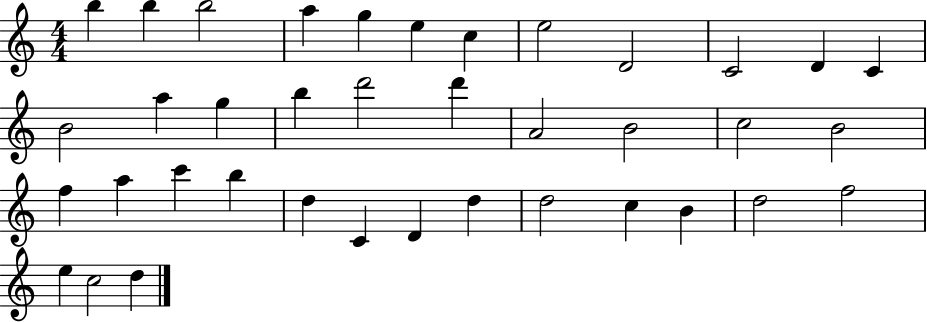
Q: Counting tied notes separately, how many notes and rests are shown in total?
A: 38